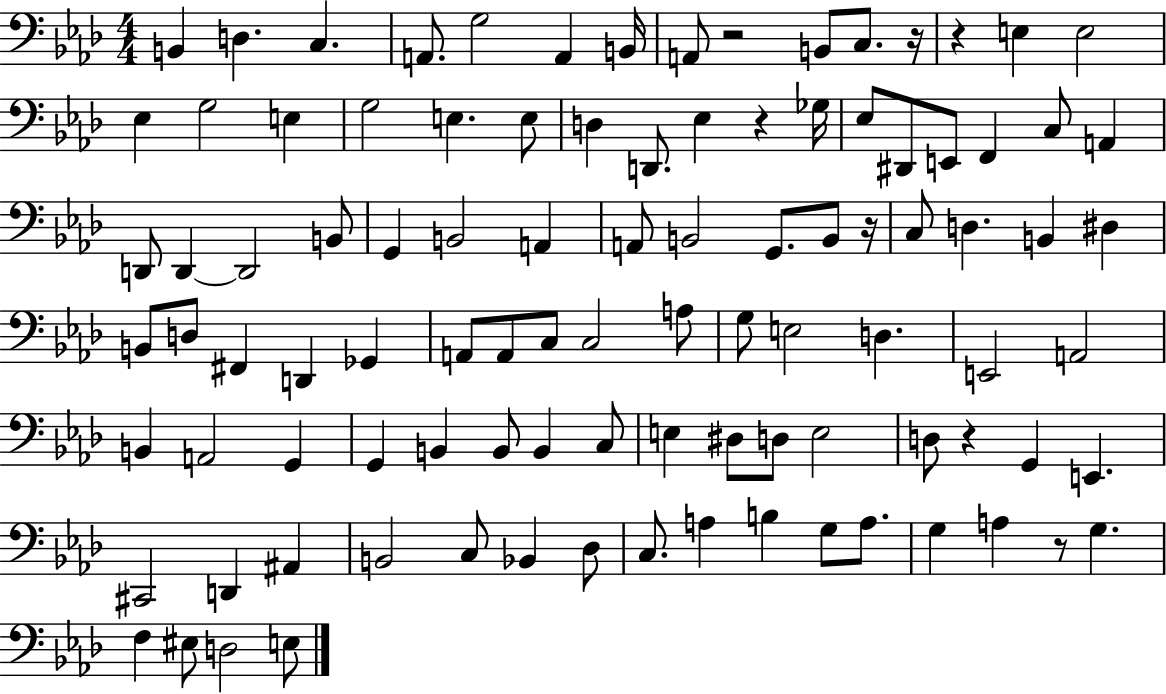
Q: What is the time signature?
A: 4/4